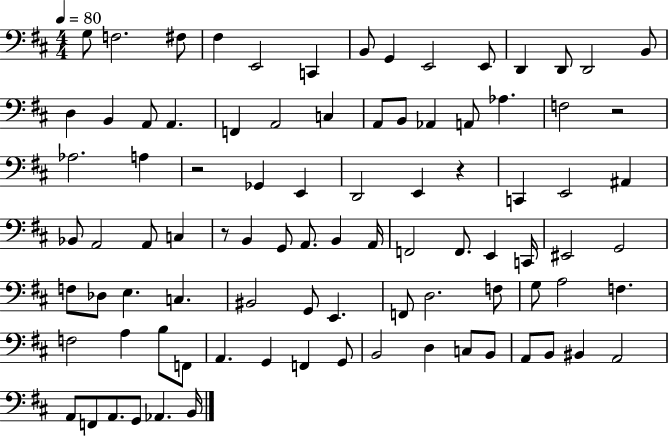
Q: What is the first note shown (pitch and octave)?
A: G3